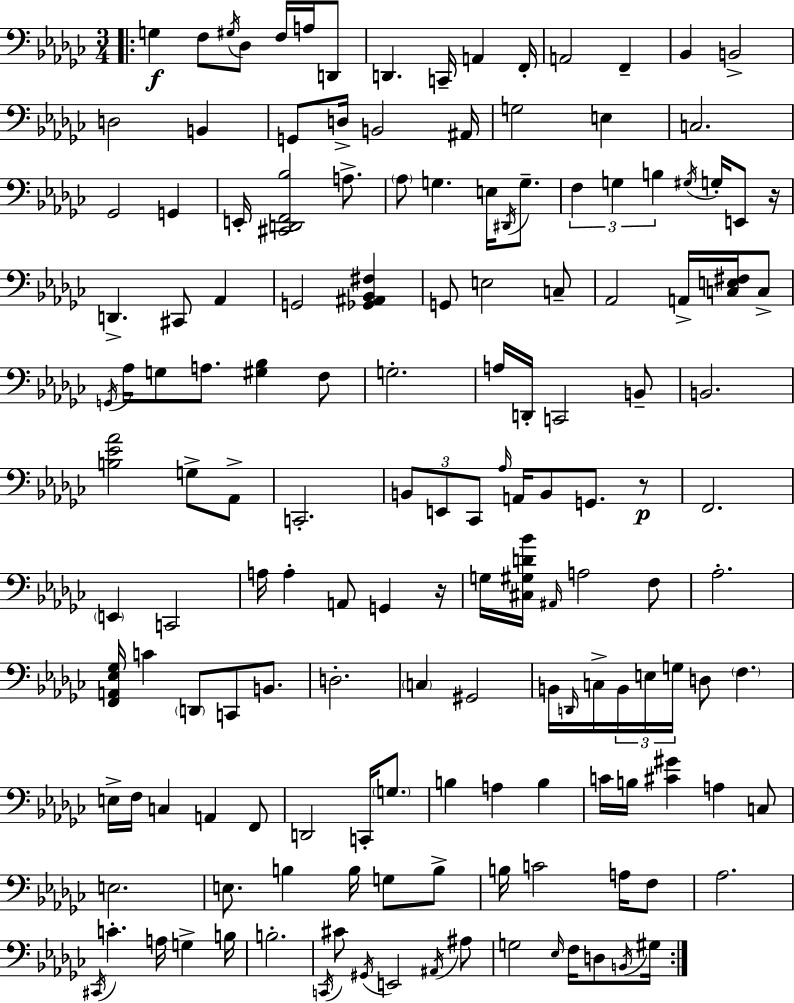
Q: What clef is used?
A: bass